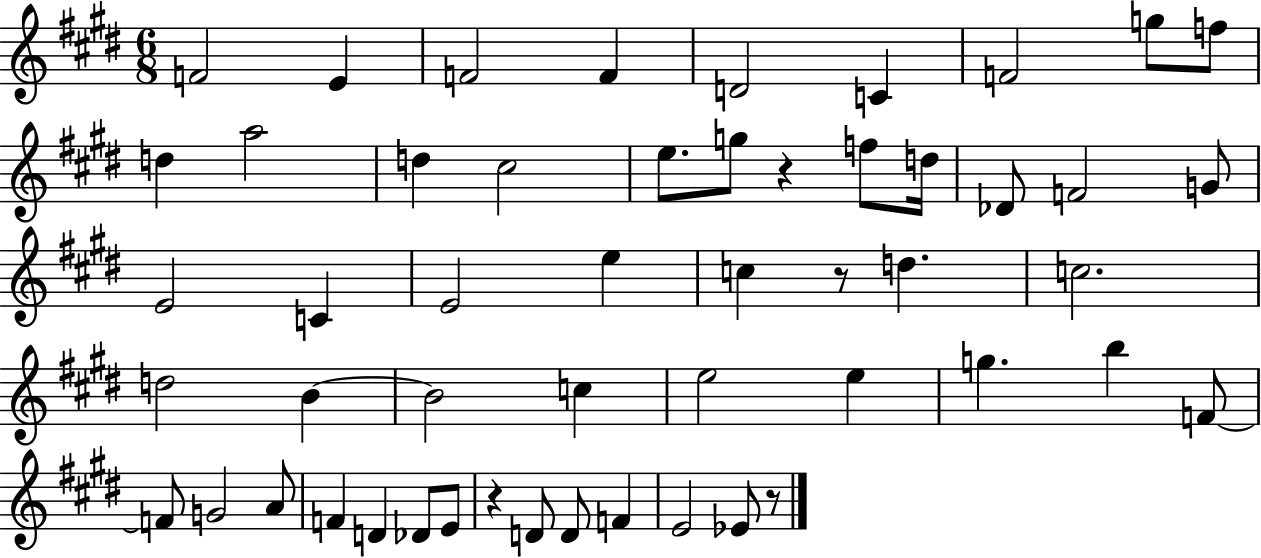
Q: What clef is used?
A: treble